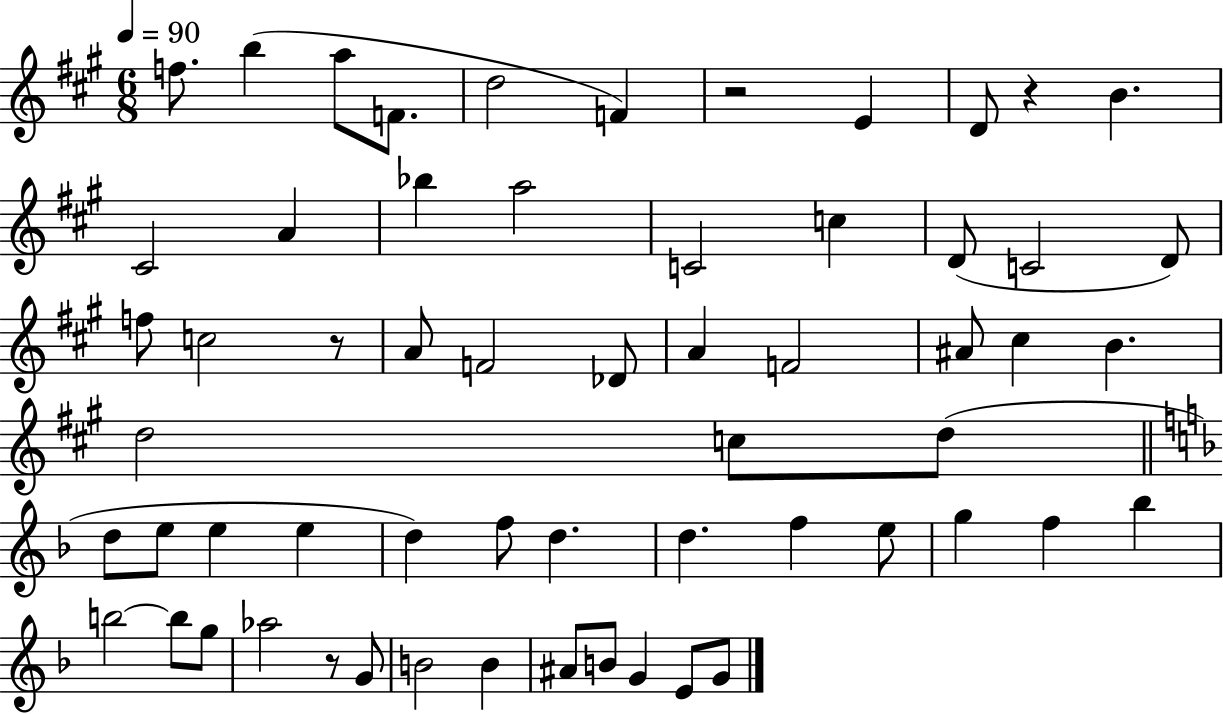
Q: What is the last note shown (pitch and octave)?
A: G4